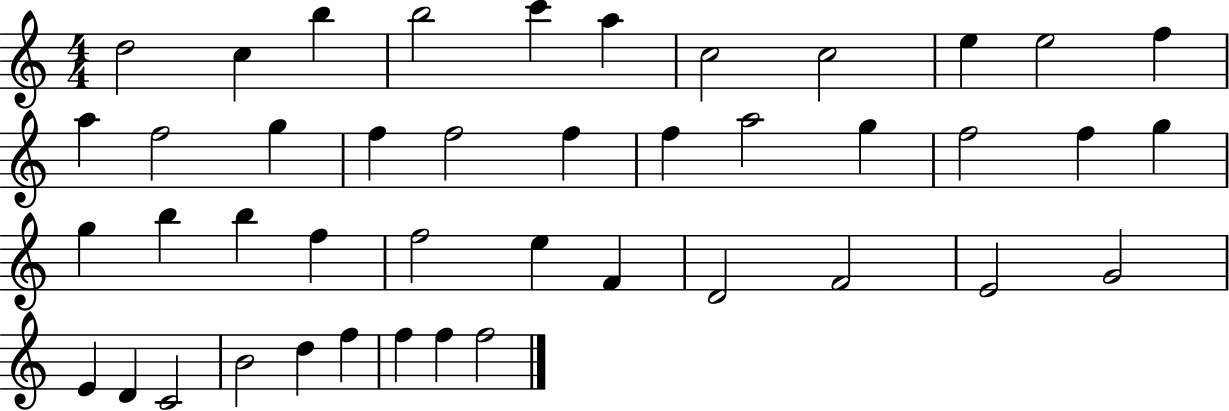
D5/h C5/q B5/q B5/h C6/q A5/q C5/h C5/h E5/q E5/h F5/q A5/q F5/h G5/q F5/q F5/h F5/q F5/q A5/h G5/q F5/h F5/q G5/q G5/q B5/q B5/q F5/q F5/h E5/q F4/q D4/h F4/h E4/h G4/h E4/q D4/q C4/h B4/h D5/q F5/q F5/q F5/q F5/h